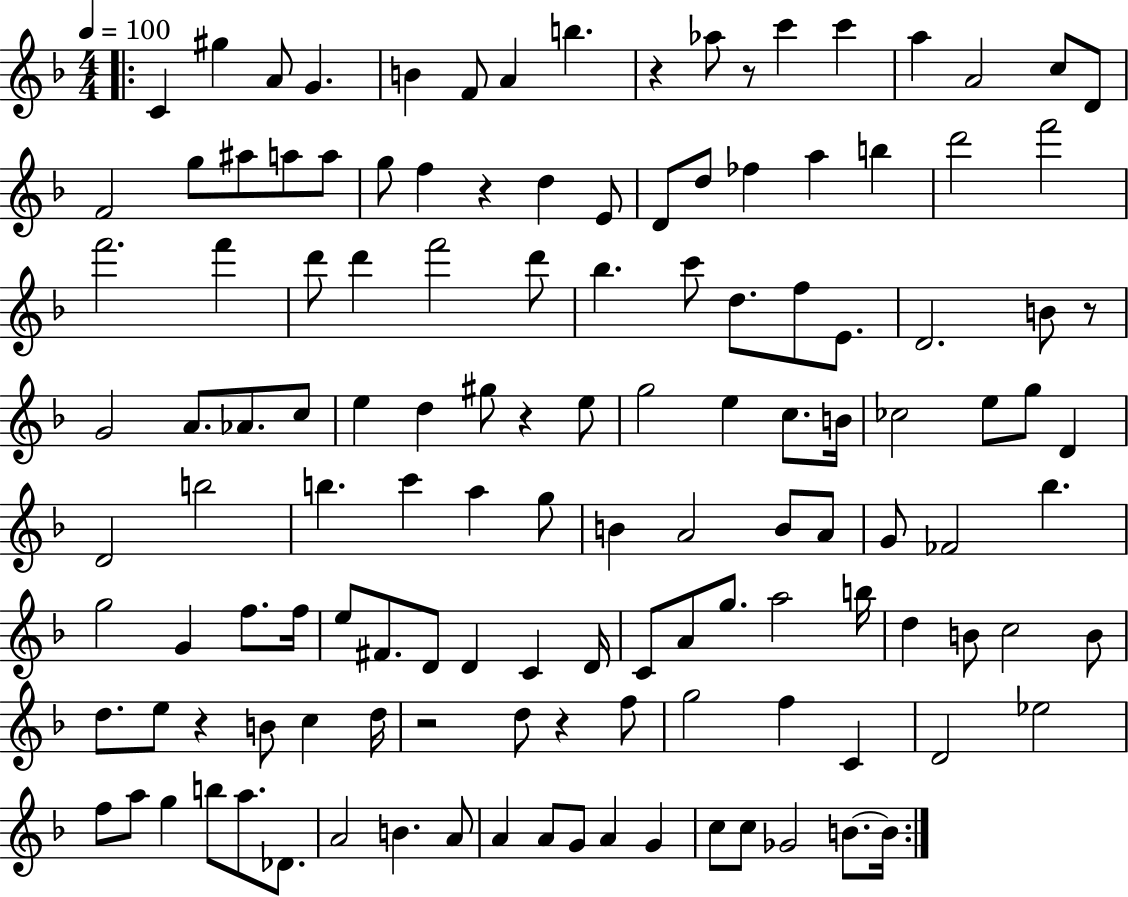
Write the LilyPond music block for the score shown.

{
  \clef treble
  \numericTimeSignature
  \time 4/4
  \key f \major
  \tempo 4 = 100
  \repeat volta 2 { \bar ".|:" c'4 gis''4 a'8 g'4. | b'4 f'8 a'4 b''4. | r4 aes''8 r8 c'''4 c'''4 | a''4 a'2 c''8 d'8 | \break f'2 g''8 ais''8 a''8 a''8 | g''8 f''4 r4 d''4 e'8 | d'8 d''8 fes''4 a''4 b''4 | d'''2 f'''2 | \break f'''2. f'''4 | d'''8 d'''4 f'''2 d'''8 | bes''4. c'''8 d''8. f''8 e'8. | d'2. b'8 r8 | \break g'2 a'8. aes'8. c''8 | e''4 d''4 gis''8 r4 e''8 | g''2 e''4 c''8. b'16 | ces''2 e''8 g''8 d'4 | \break d'2 b''2 | b''4. c'''4 a''4 g''8 | b'4 a'2 b'8 a'8 | g'8 fes'2 bes''4. | \break g''2 g'4 f''8. f''16 | e''8 fis'8. d'8 d'4 c'4 d'16 | c'8 a'8 g''8. a''2 b''16 | d''4 b'8 c''2 b'8 | \break d''8. e''8 r4 b'8 c''4 d''16 | r2 d''8 r4 f''8 | g''2 f''4 c'4 | d'2 ees''2 | \break f''8 a''8 g''4 b''8 a''8. des'8. | a'2 b'4. a'8 | a'4 a'8 g'8 a'4 g'4 | c''8 c''8 ges'2 b'8.~ b'16 | \break }
}